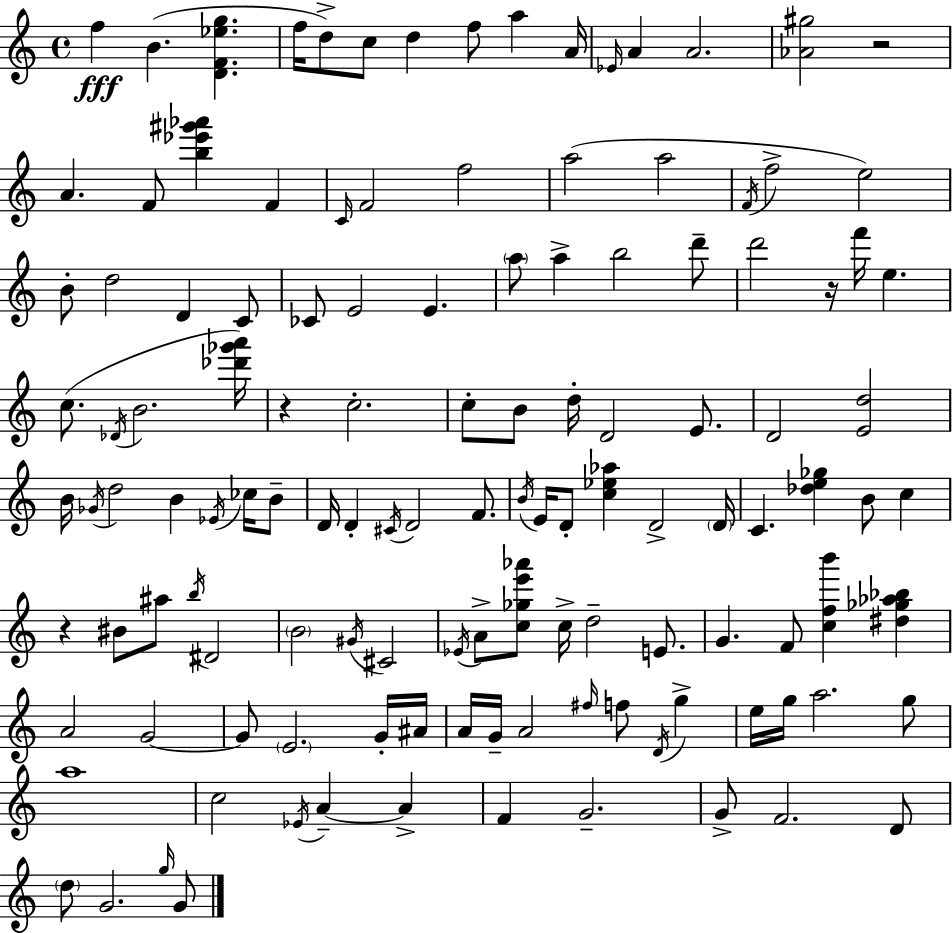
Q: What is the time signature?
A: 4/4